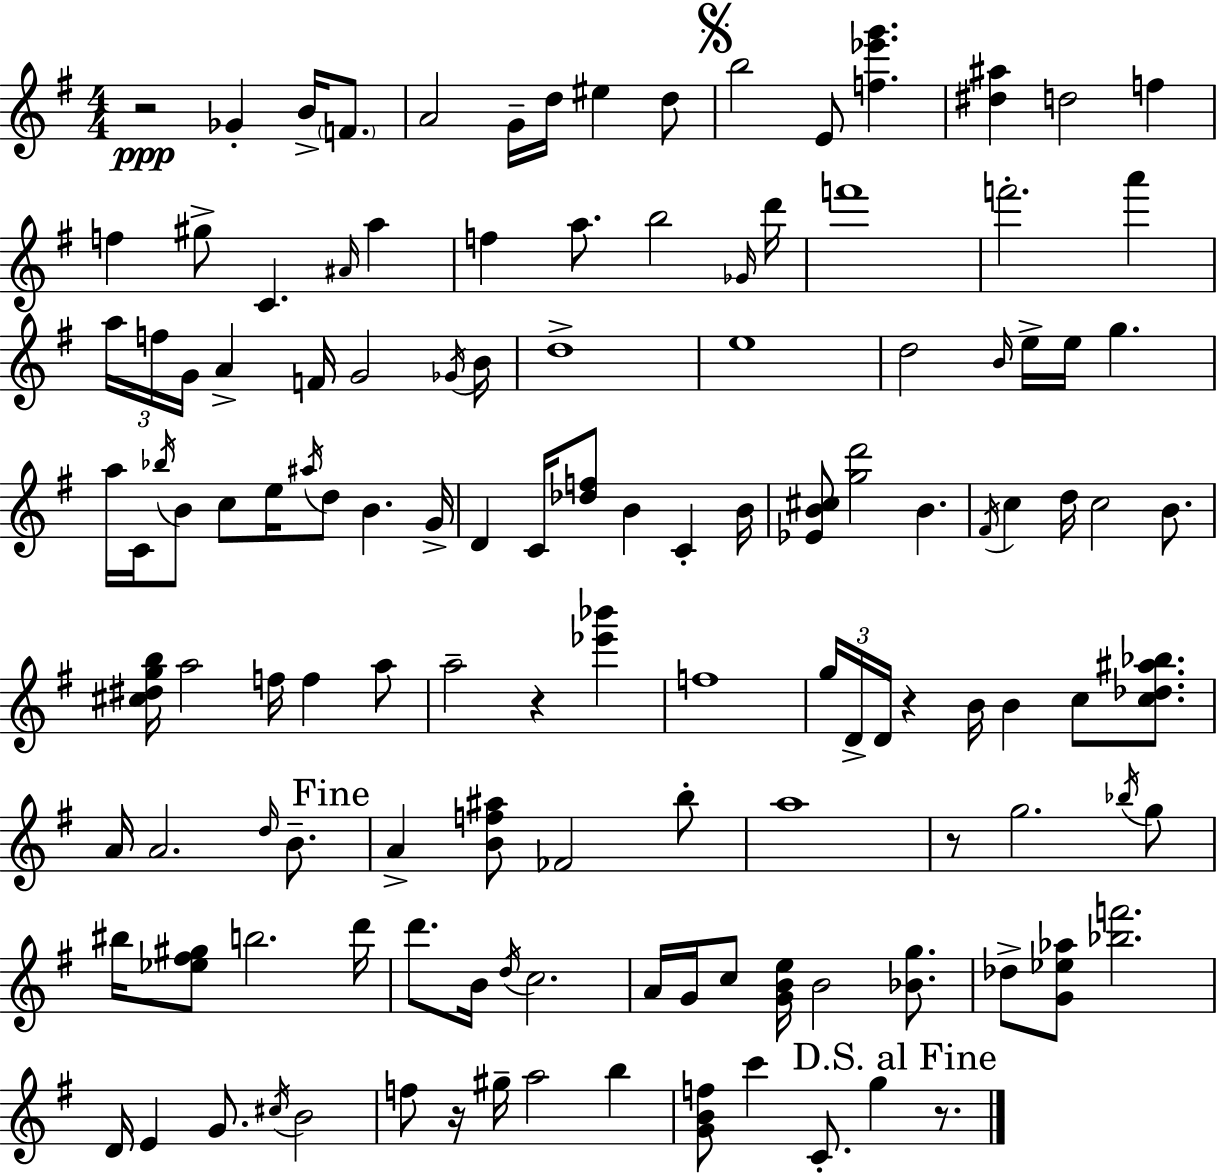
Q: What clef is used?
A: treble